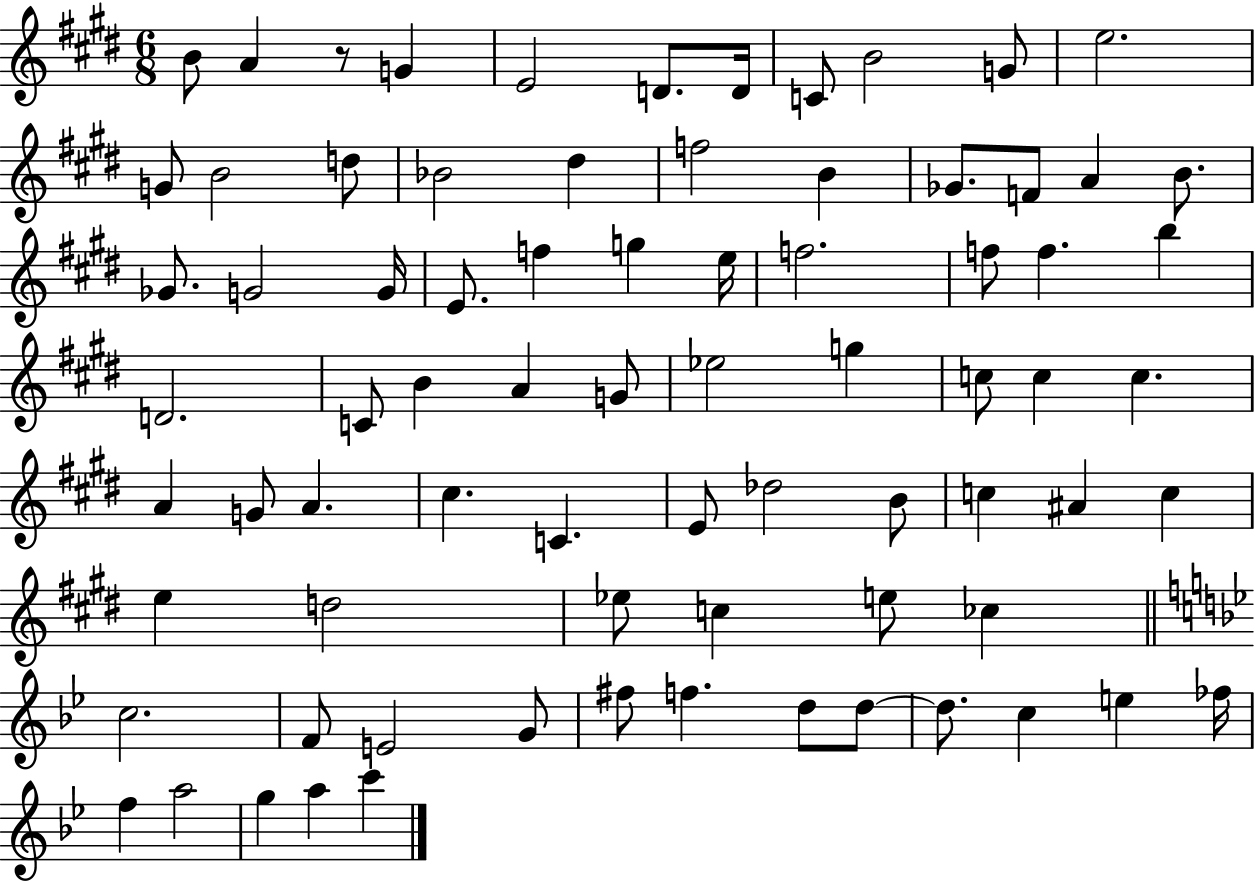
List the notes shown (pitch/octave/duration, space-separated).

B4/e A4/q R/e G4/q E4/h D4/e. D4/s C4/e B4/h G4/e E5/h. G4/e B4/h D5/e Bb4/h D#5/q F5/h B4/q Gb4/e. F4/e A4/q B4/e. Gb4/e. G4/h G4/s E4/e. F5/q G5/q E5/s F5/h. F5/e F5/q. B5/q D4/h. C4/e B4/q A4/q G4/e Eb5/h G5/q C5/e C5/q C5/q. A4/q G4/e A4/q. C#5/q. C4/q. E4/e Db5/h B4/e C5/q A#4/q C5/q E5/q D5/h Eb5/e C5/q E5/e Cb5/q C5/h. F4/e E4/h G4/e F#5/e F5/q. D5/e D5/e D5/e. C5/q E5/q Fb5/s F5/q A5/h G5/q A5/q C6/q